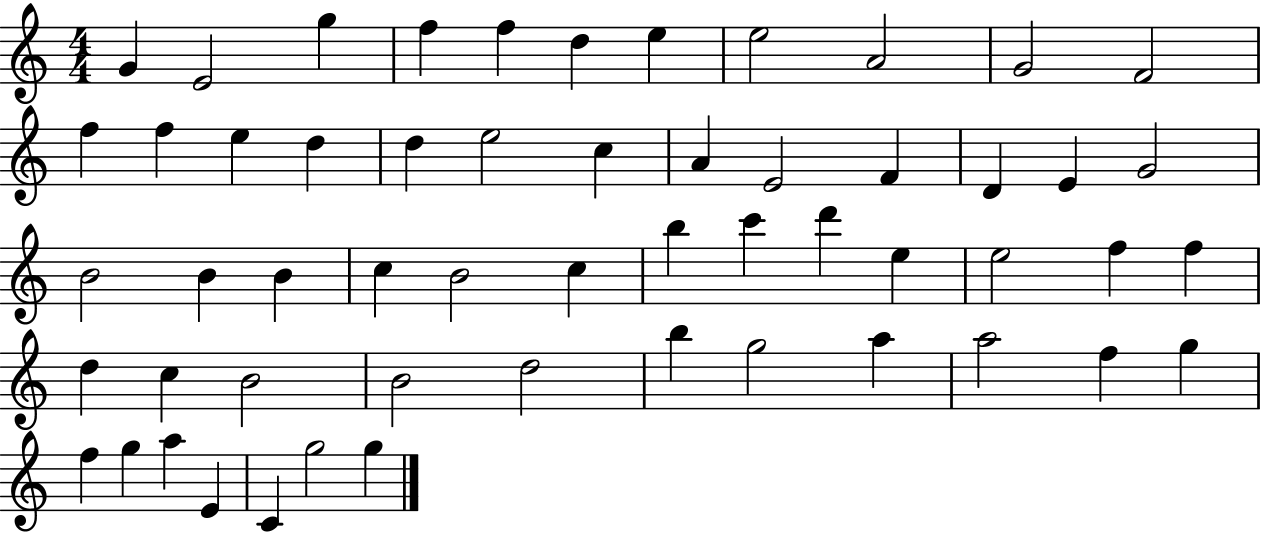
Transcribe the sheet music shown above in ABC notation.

X:1
T:
M:4/4
L:1/8
K:C
G2 E4 g2 | f2 f2 d2 e2 | e4 A4 | G4 F4 |
f2 f2 e2 d2 | d2 e4 c2 | A2 E4 F2 | D2 E2 G4 |
B4 B2 B2 | c2 B4 c2 | b2 c'2 d'2 e2 | e4 f2 f2 |
d2 c2 B4 | B4 d4 | b2 g4 a2 | a4 f2 g2 |
f2 g2 a2 E2 | C2 g4 g2 |]